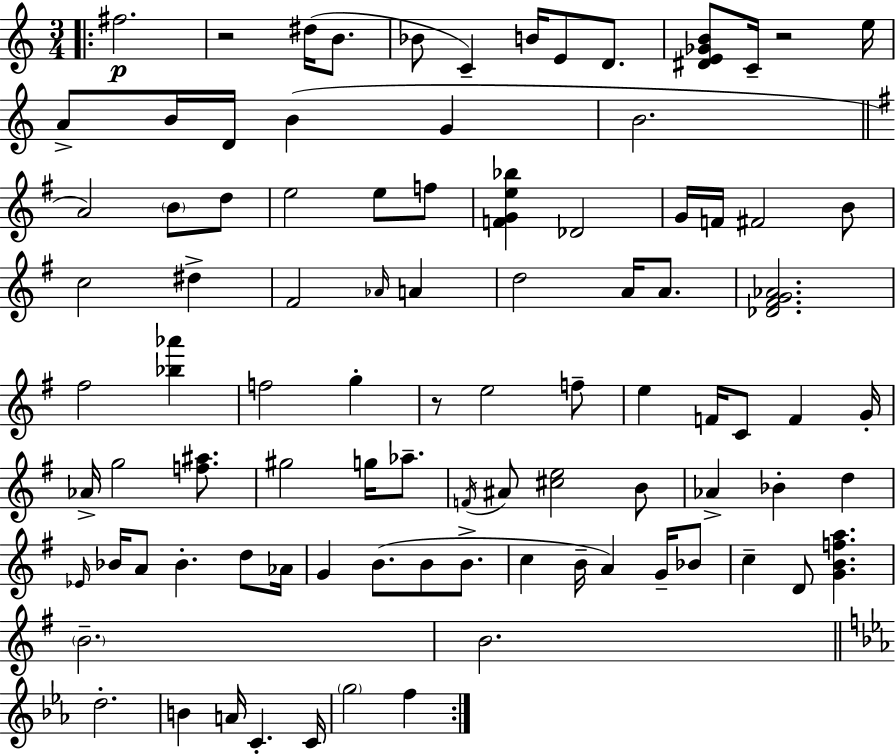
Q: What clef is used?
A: treble